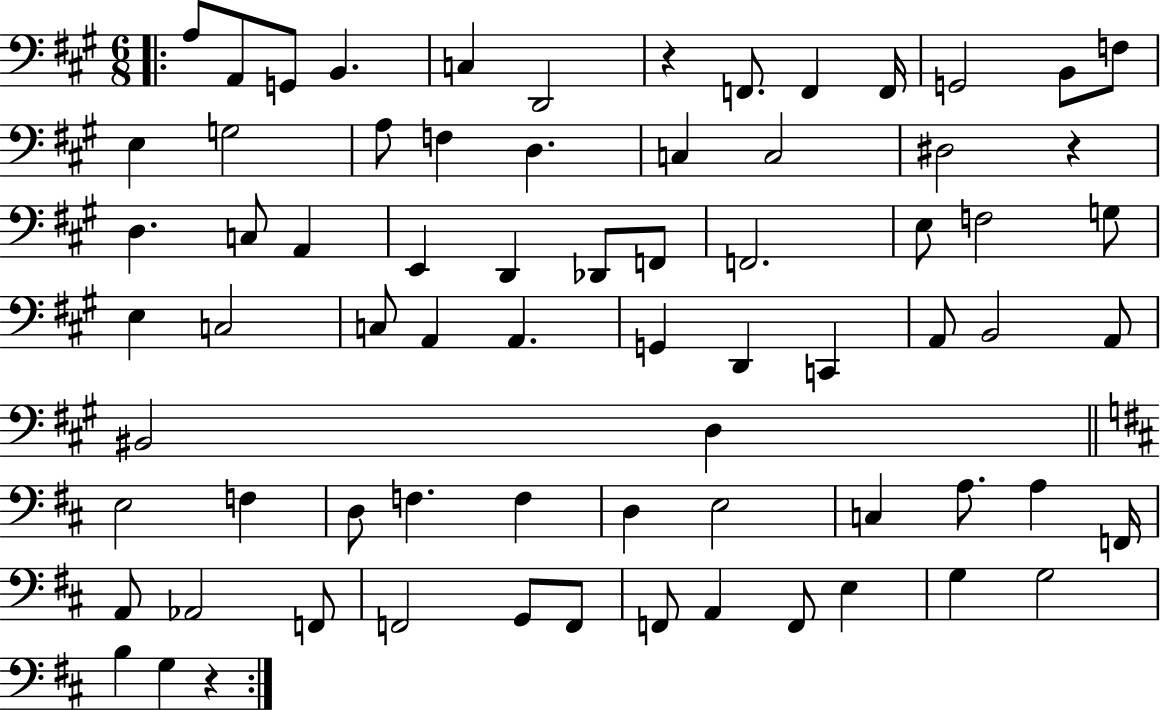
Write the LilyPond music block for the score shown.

{
  \clef bass
  \numericTimeSignature
  \time 6/8
  \key a \major
  \repeat volta 2 { \bar ".|:" a8 a,8 g,8 b,4. | c4 d,2 | r4 f,8. f,4 f,16 | g,2 b,8 f8 | \break e4 g2 | a8 f4 d4. | c4 c2 | dis2 r4 | \break d4. c8 a,4 | e,4 d,4 des,8 f,8 | f,2. | e8 f2 g8 | \break e4 c2 | c8 a,4 a,4. | g,4 d,4 c,4 | a,8 b,2 a,8 | \break bis,2 d4 | \bar "||" \break \key b \minor e2 f4 | d8 f4. f4 | d4 e2 | c4 a8. a4 f,16 | \break a,8 aes,2 f,8 | f,2 g,8 f,8 | f,8 a,4 f,8 e4 | g4 g2 | \break b4 g4 r4 | }
}